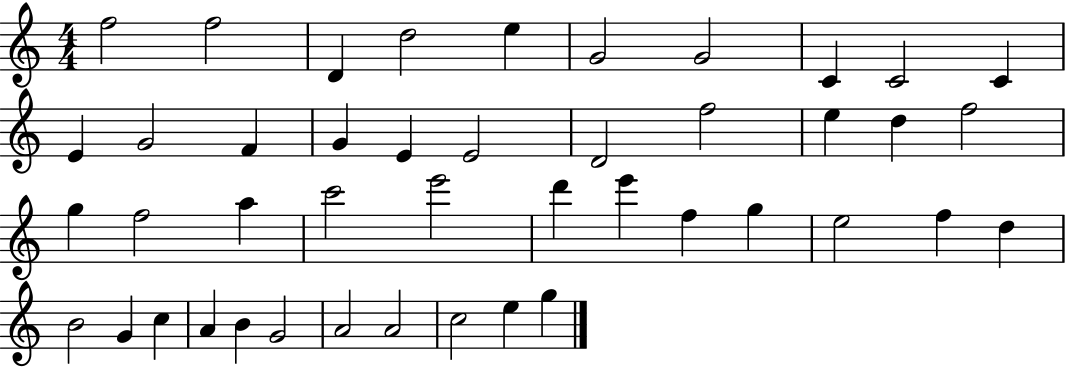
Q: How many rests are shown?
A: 0